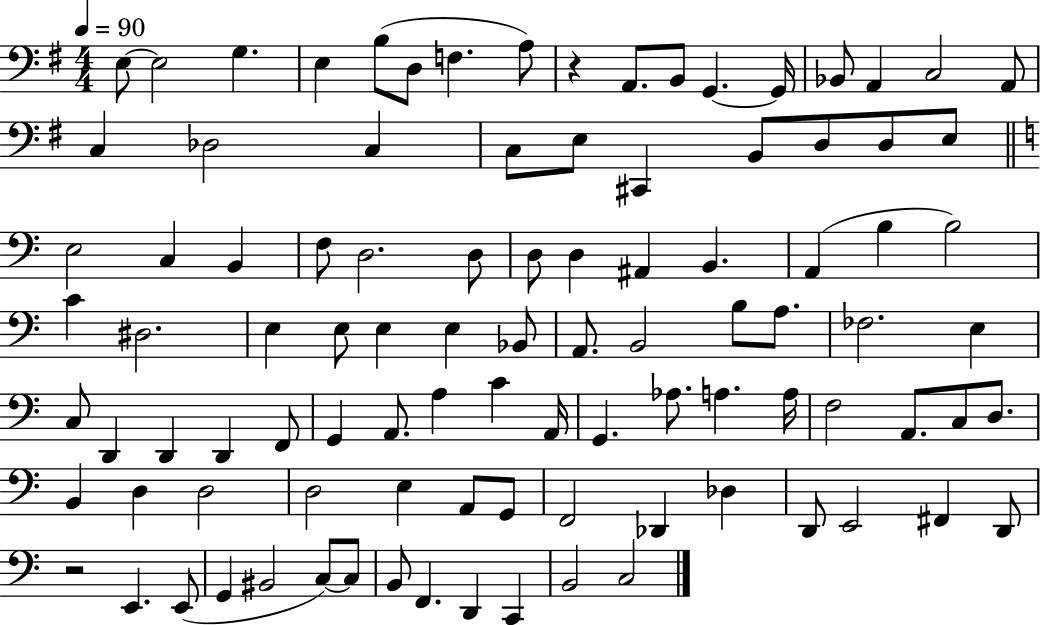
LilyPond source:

{
  \clef bass
  \numericTimeSignature
  \time 4/4
  \key g \major
  \tempo 4 = 90
  e8~ e2 g4. | e4 b8( d8 f4. a8) | r4 a,8. b,8 g,4.~ g,16 | bes,8 a,4 c2 a,8 | \break c4 des2 c4 | c8 e8 cis,4 b,8 d8 d8 e8 | \bar "||" \break \key a \minor e2 c4 b,4 | f8 d2. d8 | d8 d4 ais,4 b,4. | a,4( b4 b2) | \break c'4 dis2. | e4 e8 e4 e4 bes,8 | a,8. b,2 b8 a8. | fes2. e4 | \break c8 d,4 d,4 d,4 f,8 | g,4 a,8. a4 c'4 a,16 | g,4. aes8. a4. a16 | f2 a,8. c8 d8. | \break b,4 d4 d2 | d2 e4 a,8 g,8 | f,2 des,4 des4 | d,8 e,2 fis,4 d,8 | \break r2 e,4. e,8( | g,4 bis,2 c8~) c8 | b,8 f,4. d,4 c,4 | b,2 c2 | \break \bar "|."
}